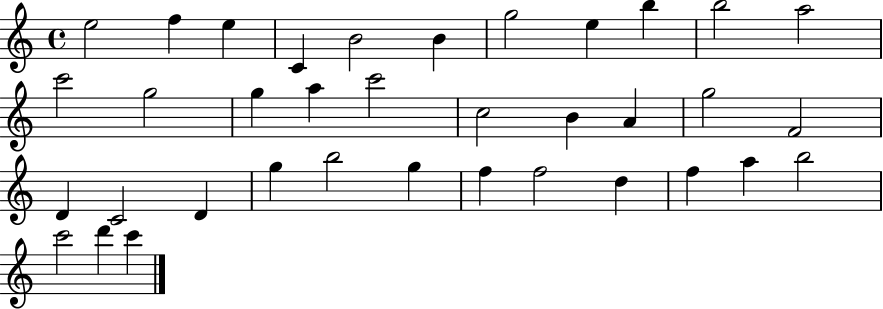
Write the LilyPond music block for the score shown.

{
  \clef treble
  \time 4/4
  \defaultTimeSignature
  \key c \major
  e''2 f''4 e''4 | c'4 b'2 b'4 | g''2 e''4 b''4 | b''2 a''2 | \break c'''2 g''2 | g''4 a''4 c'''2 | c''2 b'4 a'4 | g''2 f'2 | \break d'4 c'2 d'4 | g''4 b''2 g''4 | f''4 f''2 d''4 | f''4 a''4 b''2 | \break c'''2 d'''4 c'''4 | \bar "|."
}